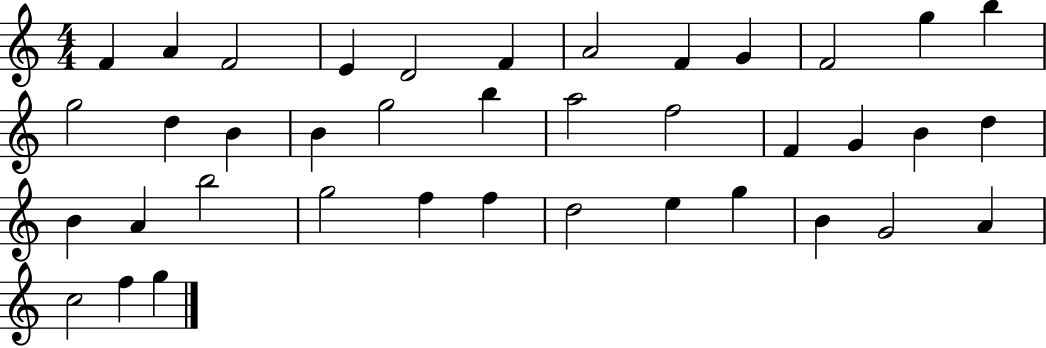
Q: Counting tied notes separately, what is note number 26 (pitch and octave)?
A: A4